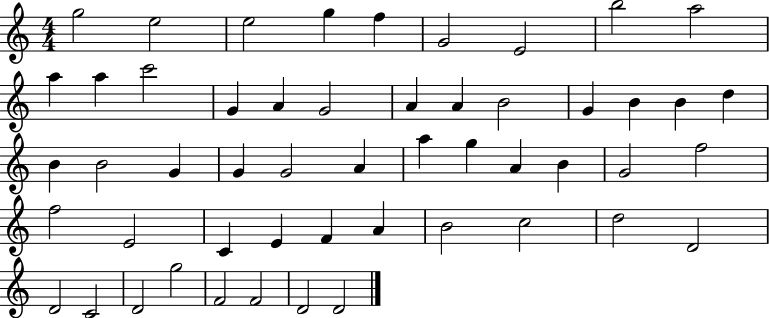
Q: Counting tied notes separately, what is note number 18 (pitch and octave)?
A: B4